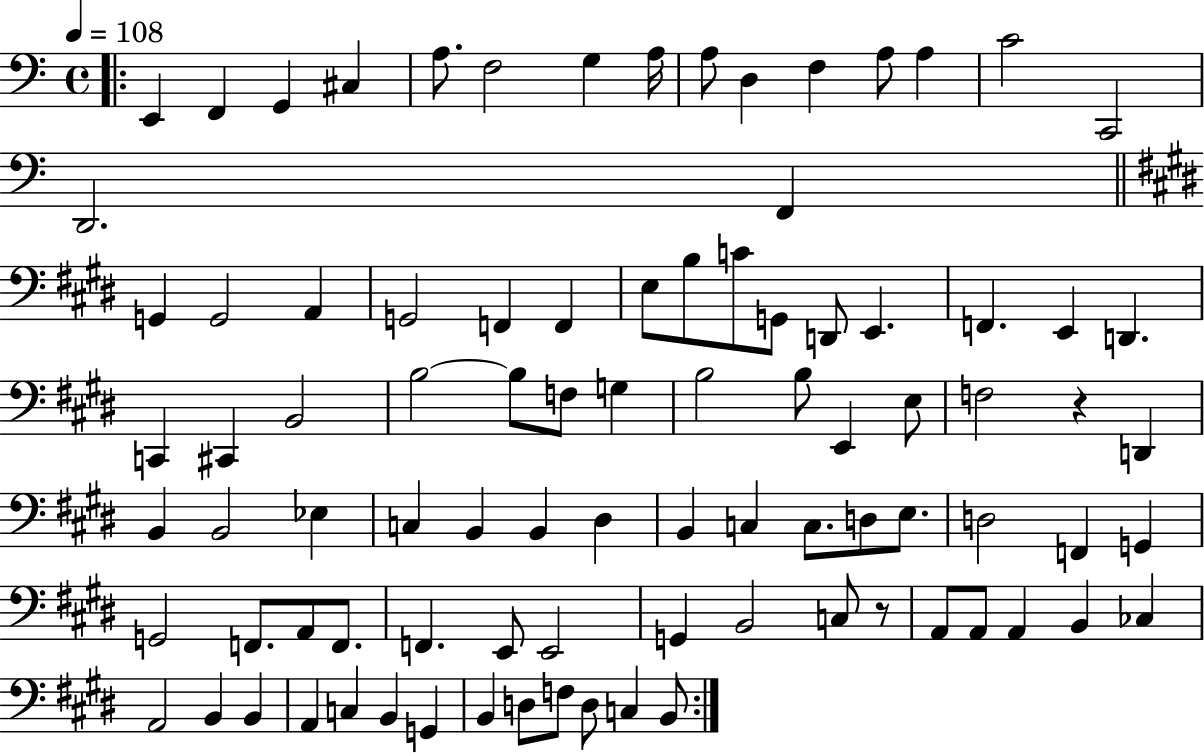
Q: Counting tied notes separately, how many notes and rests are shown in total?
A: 90